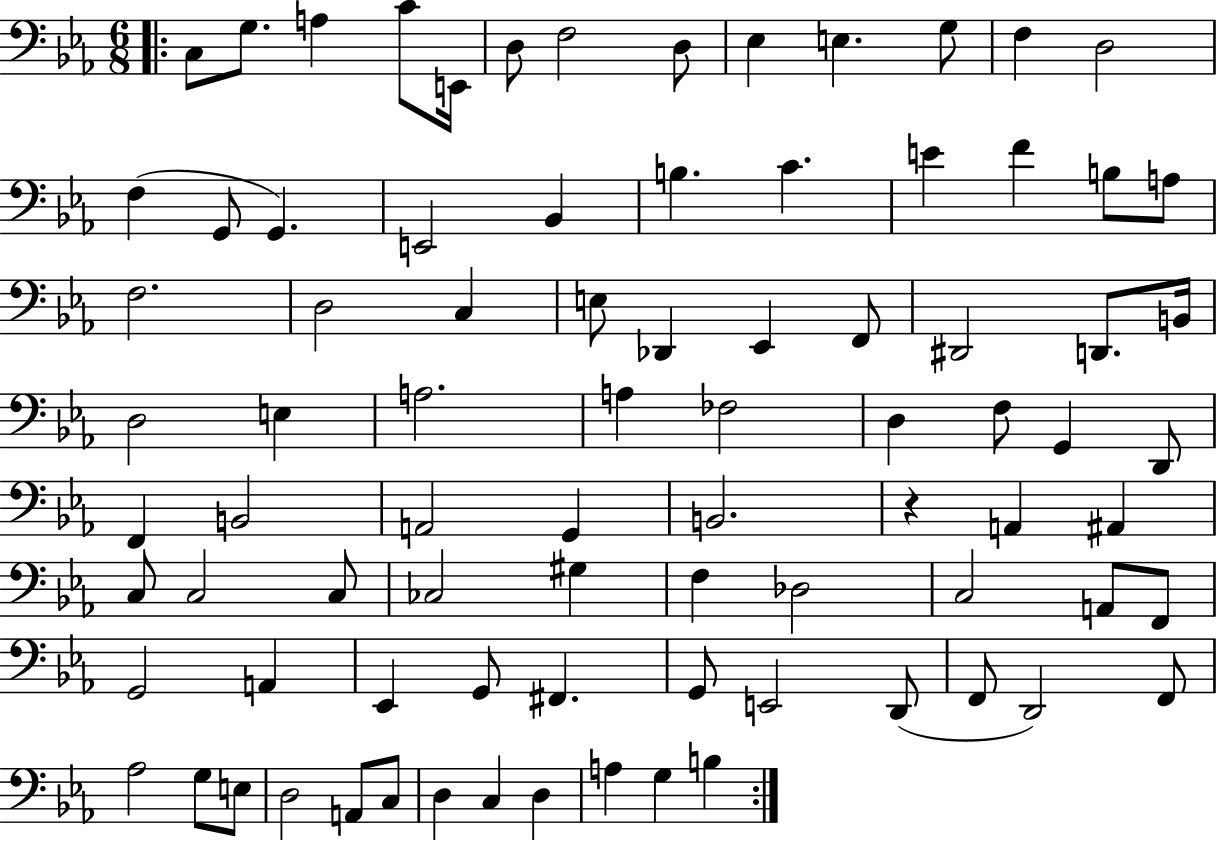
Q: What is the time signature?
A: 6/8